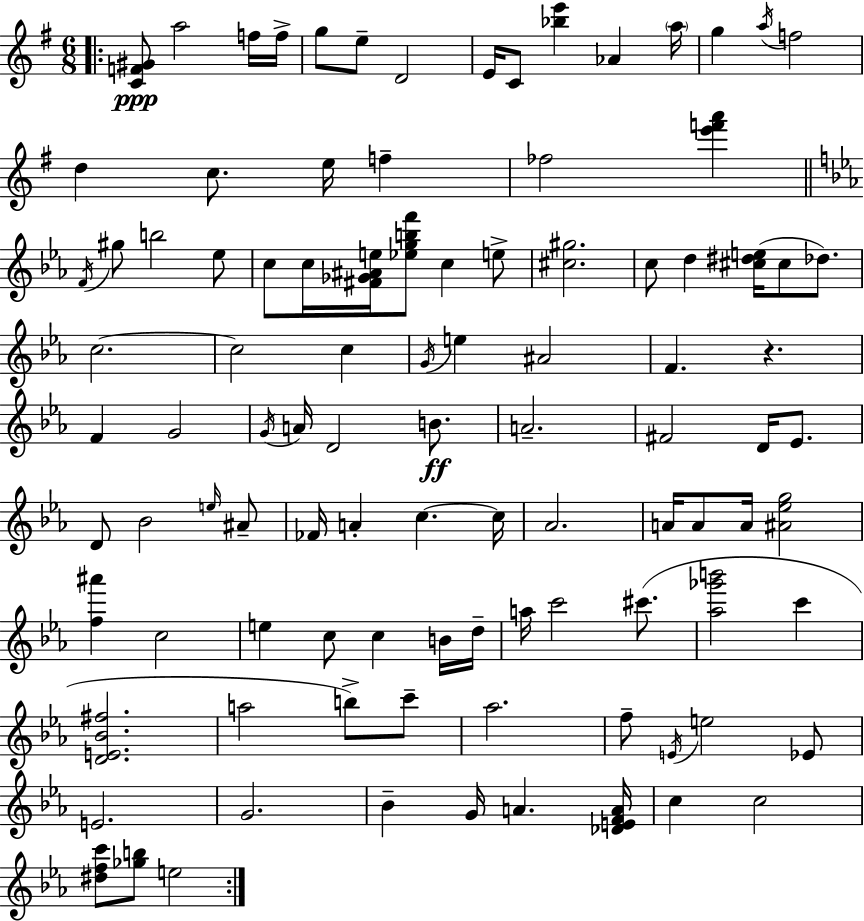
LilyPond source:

{
  \clef treble
  \numericTimeSignature
  \time 6/8
  \key e \minor
  \repeat volta 2 { \bar ".|:" <c' f' gis'>8\ppp a''2 f''16 f''16-> | g''8 e''8-- d'2 | e'16 c'8 <bes'' e'''>4 aes'4 \parenthesize a''16 | g''4 \acciaccatura { a''16 } f''2 | \break d''4 c''8. e''16 f''4-- | fes''2 <e''' f''' a'''>4 | \bar "||" \break \key ees \major \acciaccatura { f'16 } gis''8 b''2 ees''8 | c''8 c''16 <fis' ges' ais' e''>16 <ees'' g'' b'' f'''>8 c''4 e''8-> | <cis'' gis''>2. | c''8 d''4 <cis'' dis'' e''>16( cis''8 des''8.) | \break c''2.~ | c''2 c''4 | \acciaccatura { g'16 } e''4 ais'2 | f'4. r4. | \break f'4 g'2 | \acciaccatura { g'16 } a'16 d'2 b'8.\ff | a'2.-- | fis'2 d'16 ees'8. | \break d'8 bes'2 \grace { e''16 } ais'8-- | fes'16 a'4-. c''4.~ c''16 | aes'2. | a'16 a'8 a'16 <ais' ees'' g''>2 | \break <f'' ais'''>4 c''2 | e''4 c''8 c''4 b'16 d''16-- | a''16 c'''2 cis'''8.( | <aes'' ges''' b'''>2 c'''4 | \break <d' e' bes' fis''>2. | a''2 b''8->) c'''8-- | aes''2. | f''8-- \acciaccatura { e'16 } e''2 ees'8 | \break e'2. | g'2. | bes'4-- g'16 a'4. <des' e' f' a'>16 | c''4 c''2 | \break <dis'' f'' c'''>8 <ges'' b''>8 e''2 | }
}